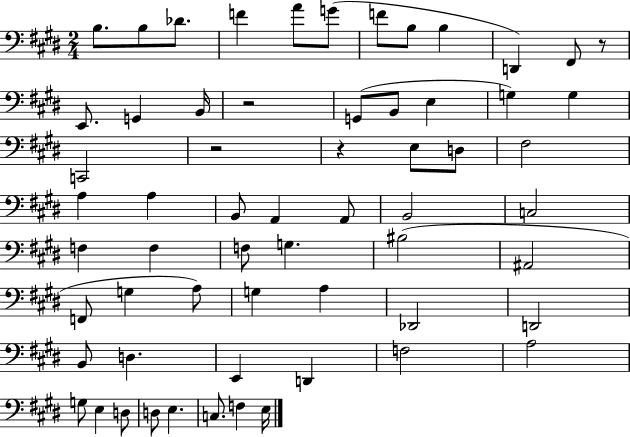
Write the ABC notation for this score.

X:1
T:
M:2/4
L:1/8
K:E clef=bass
B,3/2 B, _D3/2 | =F2 A (=G | =F B, B,2 | =D,,2) F,, z |
E,,3/2 =G,,2 B,,/2 | z4 | (=G,, B,, E,2 | =G,2) =G,2 |
=C,,4 | z4 | z2 E, =D, | F,4 |
A,2 A,2 | B,, A,,2 A,, | B,,4 | =C,4 |
=F,2 =F,2 | =F, =G,3 | (^B,4 | ^A,,4 |
=F,, =G,2 A,) | =G,2 A,2 | _D,,4 | =D,,4 |
B,, =D,3 | E,,2 =D,,2 | =F,4 | A,4 |
=G, E,2 =D, | =D, E,3 | =C,3/2 =F,2 E,/2 |]